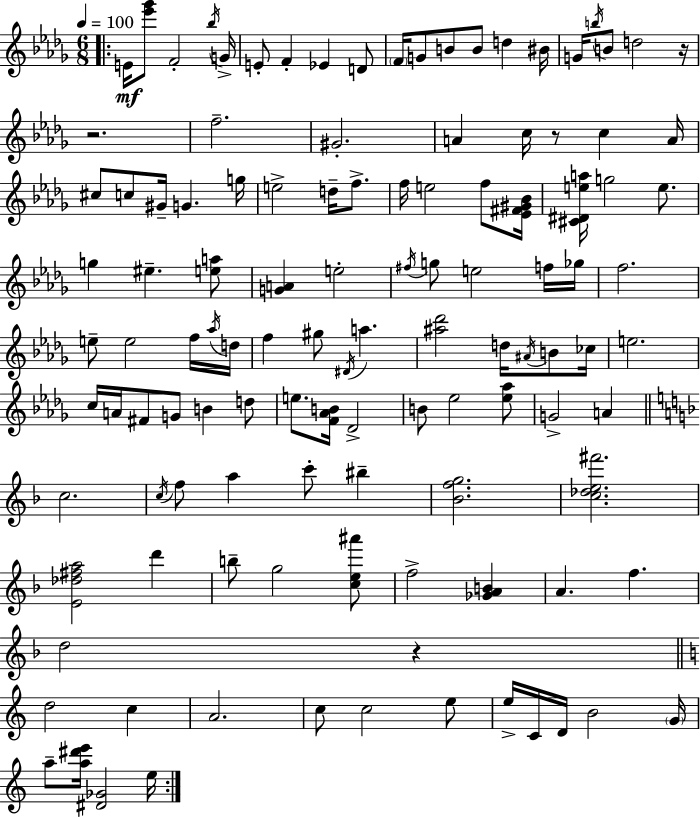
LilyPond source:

{
  \clef treble
  \numericTimeSignature
  \time 6/8
  \key bes \minor
  \tempo 4 = 100
  \repeat volta 2 { \bar ".|:" e'16\mf <ees''' ges'''>8 f'2-. \acciaccatura { bes''16 } g'16-> | e'8-. f'4-. ees'4 d'8 | \parenthesize f'16 g'8 b'8 b'8 d''4 bis'16 | g'16 \acciaccatura { b''16 } b'8 d''2 r16 | \break r2. | f''2.-- | gis'2.-. | a'4 c''16 r8 c''4 a'16 | \break cis''8 c''8 gis'16-- g'4. g''16 | e''2-> d''16-- f''8.-> | f''16 e''2 f''8 <ees' fis' gis' bes'>16 | <cis' dis' e'' a''>16 g''2 e''8. | \break g''4 eis''4.-- <e'' a''>8 | <g' a'>4 e''2-. | \acciaccatura { fis''16 } g''8 e''2 f''16 ges''16 | f''2. | \break e''8-- e''2 f''16 \acciaccatura { aes''16 } d''16 | f''4 gis''8 \acciaccatura { dis'16 } a''4. | <ais'' des'''>2 d''16 \acciaccatura { ais'16 } b'8 ces''16 | e''2. | \break c''16 a'16 fis'8 g'8 b'4 d''8 | e''8. <f' aes' b'>16 des'2-> | b'8 ees''2 <ees'' aes''>8 | g'2-> a'4 | \break \bar "||" \break \key f \major c''2. | \acciaccatura { c''16 } f''8 a''4 c'''8-. bis''4-- | <bes' f'' g''>2. | <c'' des'' e'' fis'''>2. | \break <e' des'' fis'' a''>2 d'''4 | b''8-- g''2 <c'' e'' ais'''>8 | f''2-> <ges' a' b'>4 | a'4. f''4. | \break d''2 r4 | \bar "||" \break \key c \major d''2 c''4 | a'2. | c''8 c''2 e''8 | e''16-> c'16 d'16 b'2 \parenthesize g'16 | \break a''8-- <a'' dis''' e'''>16 <dis' ges'>2 e''16 | }
}